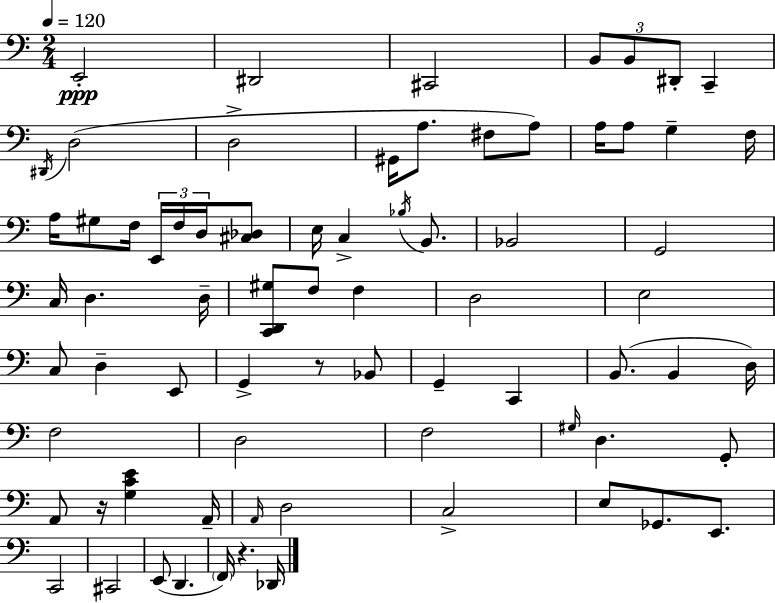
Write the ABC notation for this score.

X:1
T:
M:2/4
L:1/8
Q:1/4=120
K:C clef=bass
!ppp!.E,,4 | ^D,,4 | ^C,,4 | (3B,, B,, .^D,, !tenuto!C,,2 |
{/^D,,/2} (=D,4 | !accent!D,4 | ^G,,/2 A,3/2 ^F, A,) | A,/2 A, !tenuto!G,2 F,/2 |
A,/2 ^G, F,/2 (3E,,/2 F,/2 D,/2 [^C,_D,] | E,/2 !accent!C,2 {/_B,/2} =B,,3/2 | _B,,4 | G,,4 |
C,/2 D,3 !tenuto!D,/2 | [C,,D,,^G,] F, F,2 | D,4 | E,4 |
C, !tenuto!D,2 E,, | !accent!G,,2 z _B,, | !tenuto!G,,2 C,,2 | (B,,3/2 B,,2 D,/2) |
F,4 | D,4 | F,4 | {^G,/2} D,3 .=G,, |
A,, z/2 [G,CE]2 !tenuto!A,,/2 | {A,,/2} D,4 | !accent!C,4 | E, _G,,3/2 E,,3/2 |
C,,4 | ^C,,4 | (E,, D,,3 | F,,/2) z3 _D,,/2 |]